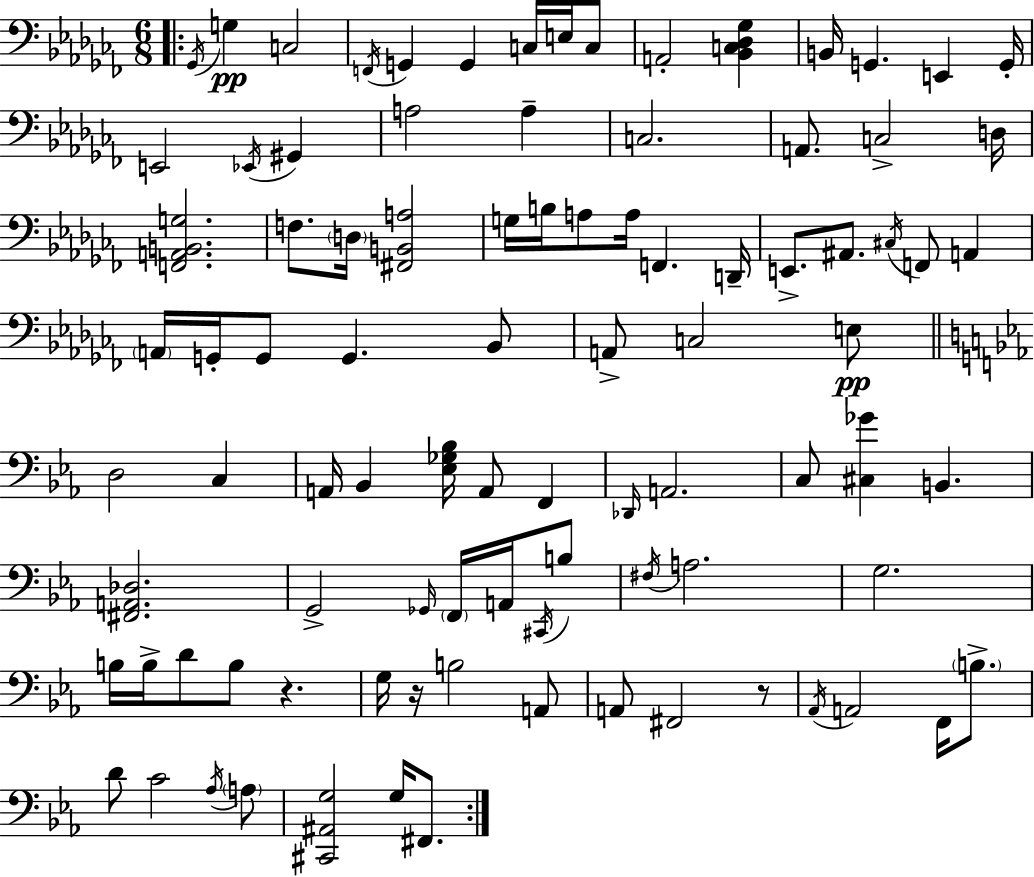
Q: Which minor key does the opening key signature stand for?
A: Ab minor